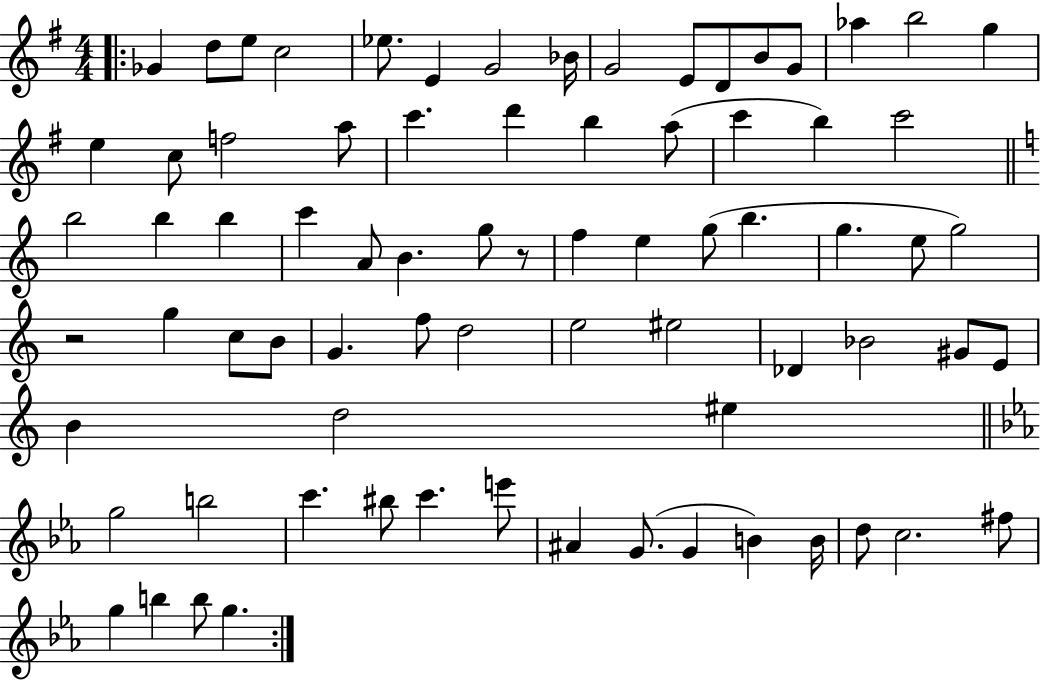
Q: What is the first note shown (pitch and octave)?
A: Gb4